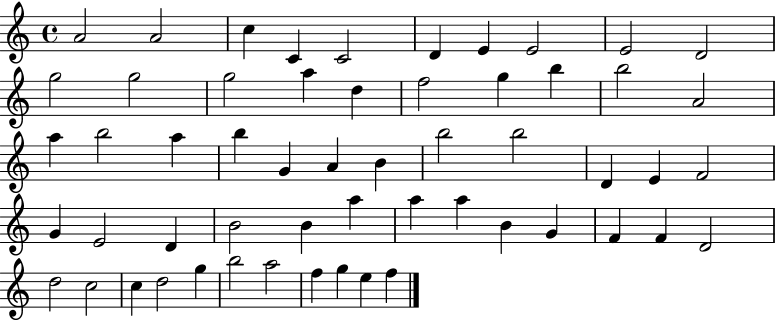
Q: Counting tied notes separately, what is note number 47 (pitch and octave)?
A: C5